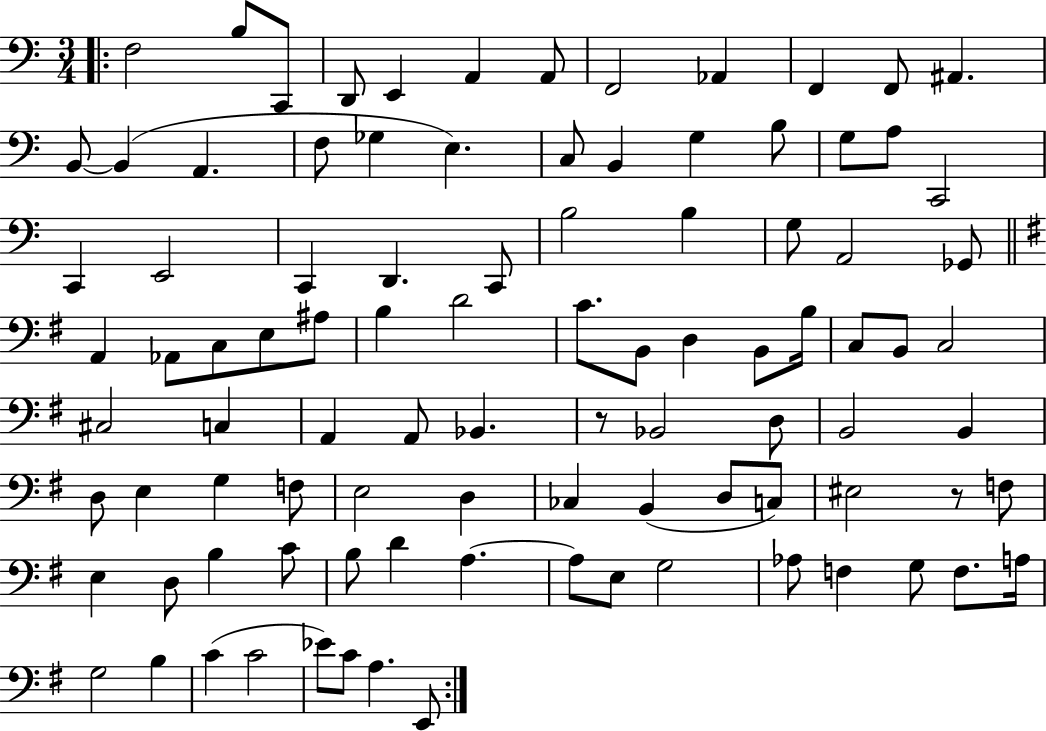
X:1
T:
M:3/4
L:1/8
K:C clef=bass
|: F,4 B, C,, | D,, E,,2 A,,2 A,, | F,,4 _A,,2 | F,,2 F,, ^A,,3 |
B,,- (B,,2 A,,3 | F, _G,2 E,3) | C, B,,2 G,2 B, | G, A, C,,4 |
C,,2 E,,4 | C,,2 D,,3 C,, | B,4 B,2 | G, A,,4 _G,, ||
K:Em clef=bass
A,,2 _A,, C, E, ^A, | B,2 D4 | C3/2 B,, D,2 B,, B,/2 | C, B,, C,4 |
^C,4 =C,2 | A,,2 A,, _B,,3 | z _B,,4 D, | B,,4 B,,2 |
D, E,2 G,2 =F, | E,4 D,2 | _C,2 (B,,2 D, =C,) | ^E,4 z =F, |
E,2 D, B,2 C | B, D2 A,3- | A, E, G,4 | _A, =F,2 G, =F,3/2 =A,/2 |
G,4 B,2 | (C2 C4 | _E) C A,3 =E,, :|